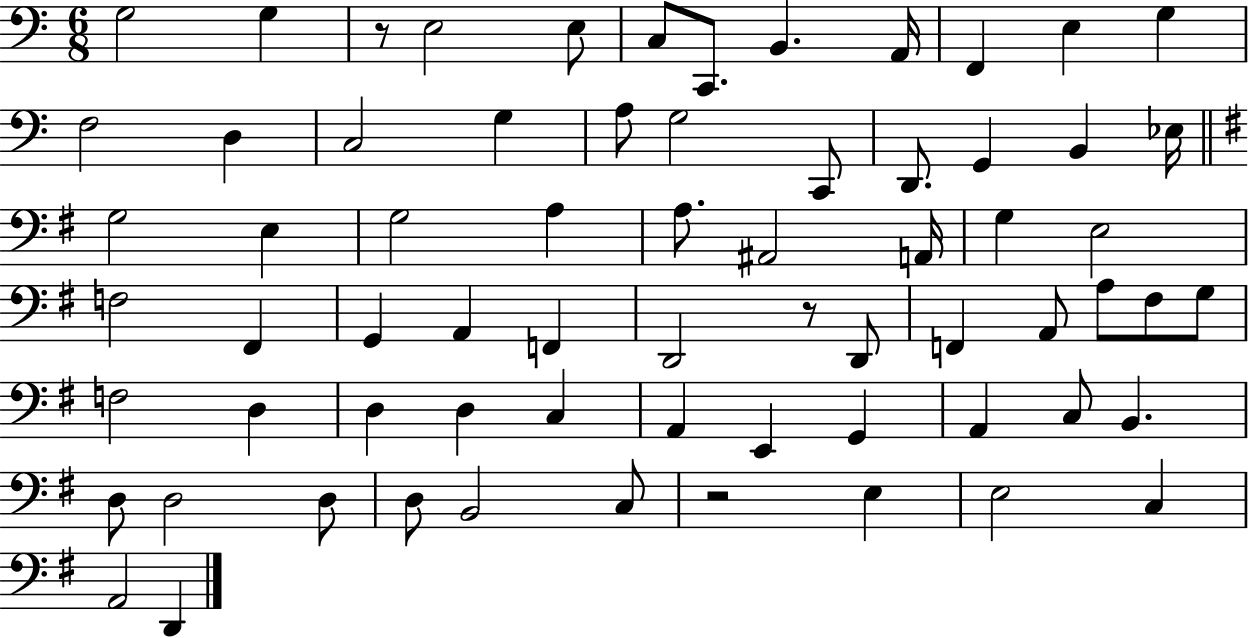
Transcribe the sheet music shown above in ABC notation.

X:1
T:
M:6/8
L:1/8
K:C clef=bass
G,4 G,2 | z E,4 E, | C, C,,3/2 B,,3 A,,/2 | F,,2 E,2 G,2 |
F,4 D,2 | C,4 G,2 | A, G,4 C,, | D,,3/2 G,,2 B,,2 _E,/2 ||
K:G clef=bass
G,4 E,2 | G,4 A,2 | A,3/2 ^A,,4 =A,,/2 | G,2 E,4 |
=F,4 ^F,,2 | G,,2 A,,2 =F,,2 | D,,4 z D,, | =F,,2 A,, A, ^F, G, |
=F,4 D,2 | D,2 D,2 C,2 | A,,2 E,,2 G,,2 | A,,2 C, B,,3 |
D, D,4 D, | D, B,,4 C, | z4 E,2 | E,4 C,2 |
A,,4 D,,2 |]